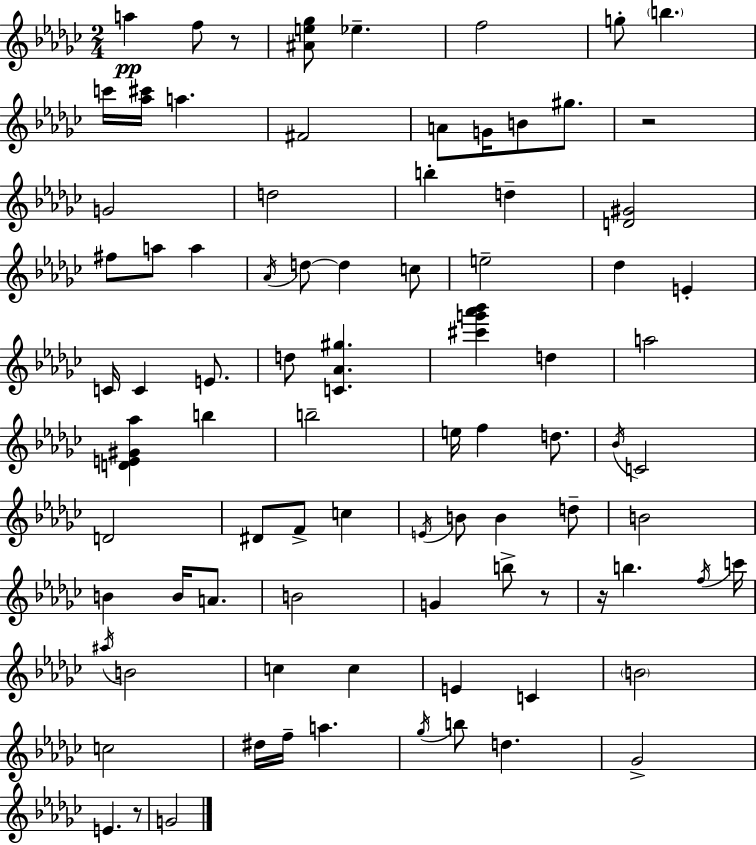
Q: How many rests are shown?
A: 5